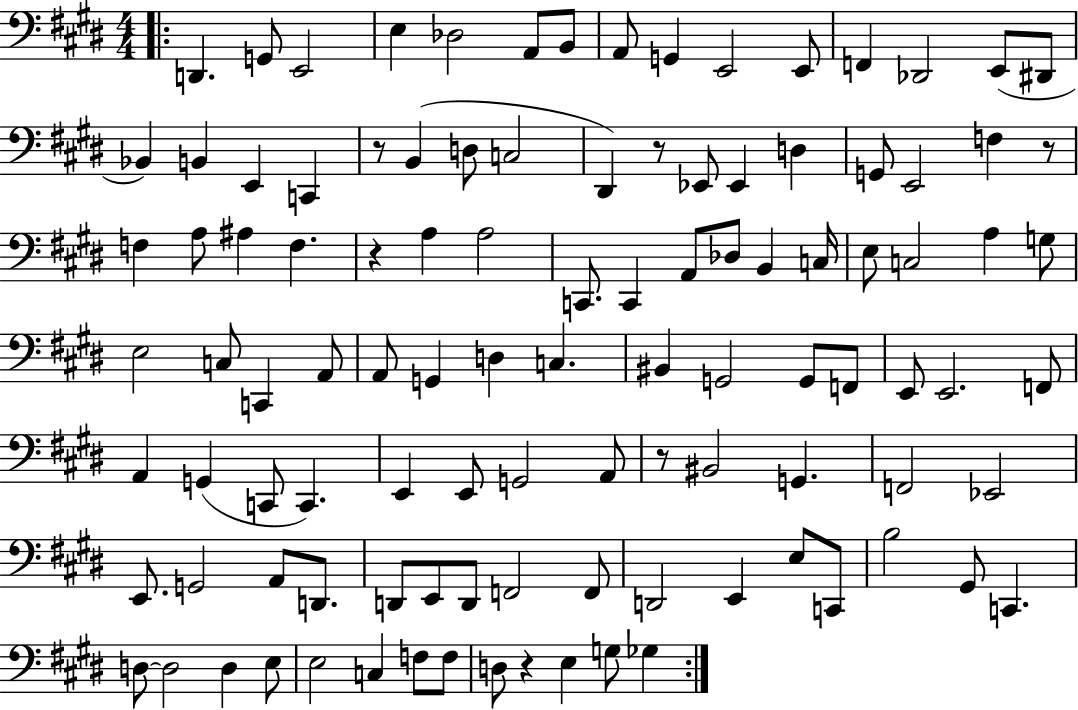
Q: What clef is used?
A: bass